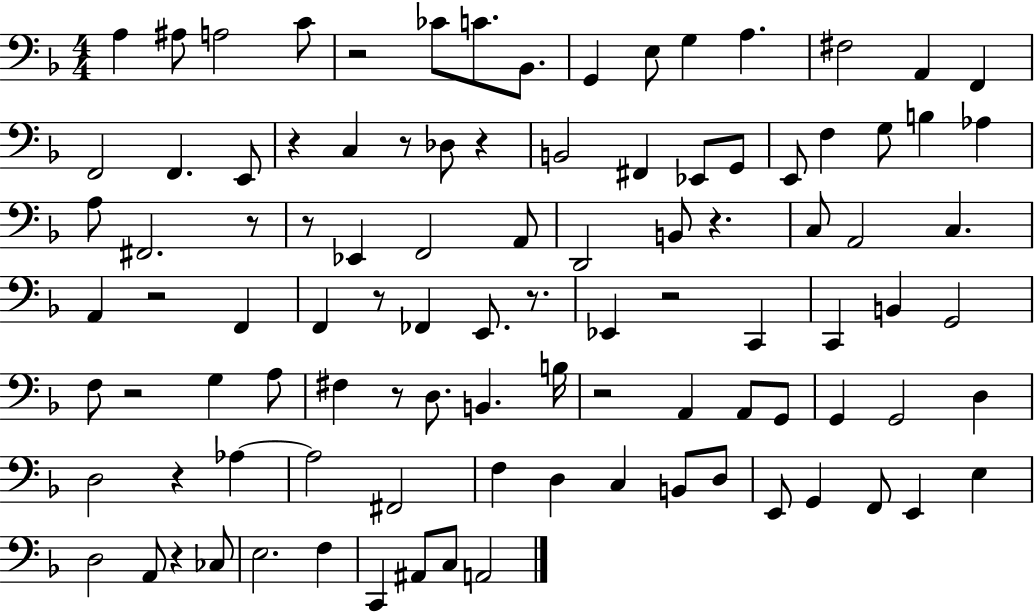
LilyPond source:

{
  \clef bass
  \numericTimeSignature
  \time 4/4
  \key f \major
  a4 ais8 a2 c'8 | r2 ces'8 c'8. bes,8. | g,4 e8 g4 a4. | fis2 a,4 f,4 | \break f,2 f,4. e,8 | r4 c4 r8 des8 r4 | b,2 fis,4 ees,8 g,8 | e,8 f4 g8 b4 aes4 | \break a8 fis,2. r8 | r8 ees,4 f,2 a,8 | d,2 b,8 r4. | c8 a,2 c4. | \break a,4 r2 f,4 | f,4 r8 fes,4 e,8. r8. | ees,4 r2 c,4 | c,4 b,4 g,2 | \break f8 r2 g4 a8 | fis4 r8 d8. b,4. b16 | r2 a,4 a,8 g,8 | g,4 g,2 d4 | \break d2 r4 aes4~ | aes2 fis,2 | f4 d4 c4 b,8 d8 | e,8 g,4 f,8 e,4 e4 | \break d2 a,8 r4 ces8 | e2. f4 | c,4 ais,8 c8 a,2 | \bar "|."
}